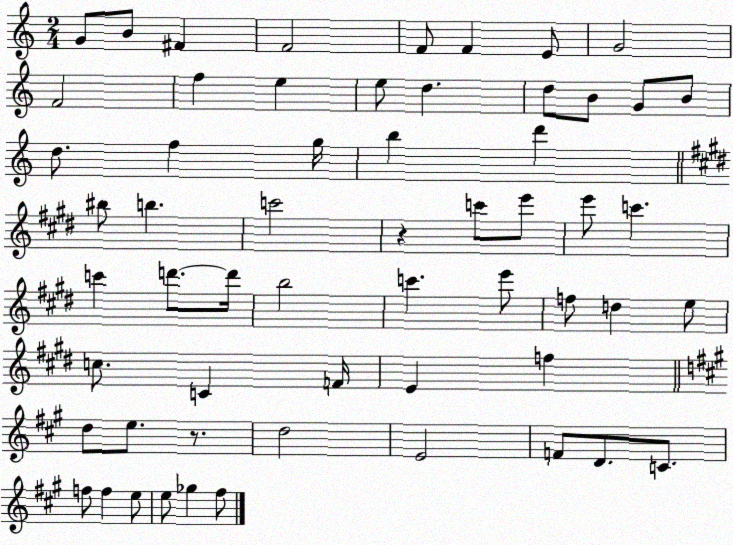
X:1
T:
M:2/4
L:1/8
K:C
G B ^F2 | F4 | F F2 E | G4 |
F4 | f2 e2 | e d3 | d B G B |
d3/2 f2 g/2 | b2 d'2 ||
K:E
^b =b3 | =c'4 | z2 =c' e' | e' =c'3 |
=c'2 =d'3/2- =d'/2 | b4 | =c'3 e' | =f =d2 e |
=c3/2 =C2 =F/2 | E2 =f2 ||
K:A
d e3/2 z3/2 | d4 | E4 | =F D3/2 =C3/2 |
=f =f2 e | e _g2 f |]